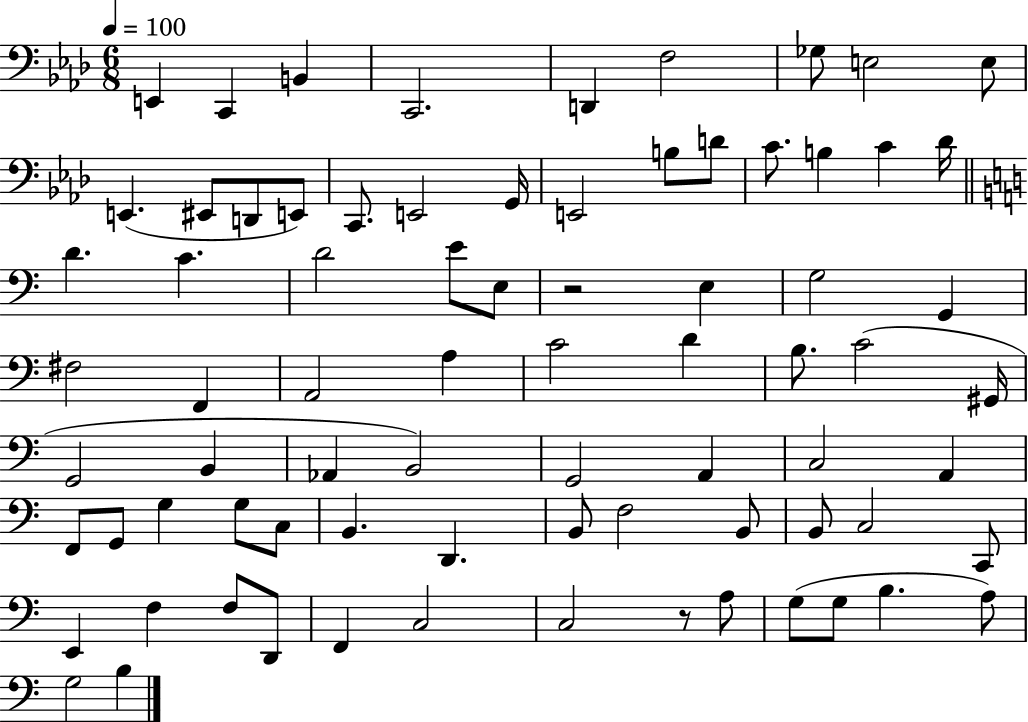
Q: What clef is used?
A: bass